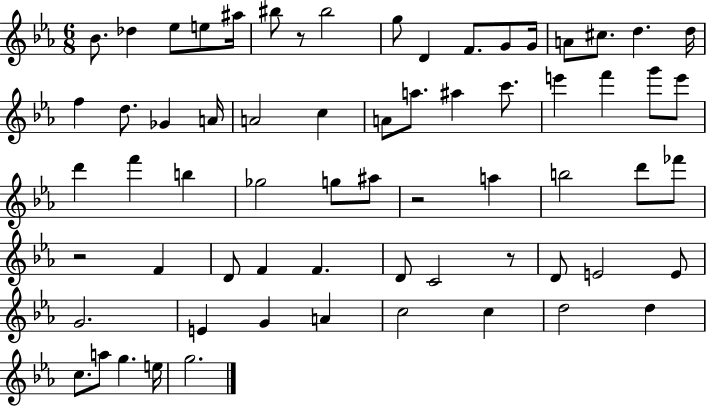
X:1
T:
M:6/8
L:1/8
K:Eb
B3/2 _d2 e =e ^a/2 | ^b z ^b4 | g D2 F3/2 G G/2 | =A ^c3/2 d3 d/2 |
f2 d3/2 _G2 =A/2 | =A4 c2 | =A =a3/2 ^a2 c'3/2 | =e'2 f'2 g' =e' |
d'2 f'2 =b2 | _g4 =g ^a | z4 =a2 | =b4 d' _f' |
z4 F2 | D F2 F3 | D C4 z | D =E4 =E |
G6 | =E2 G2 =A2 | c4 c2 | d4 d2 |
c3/2 =a g3 =e/2 | g6 |]